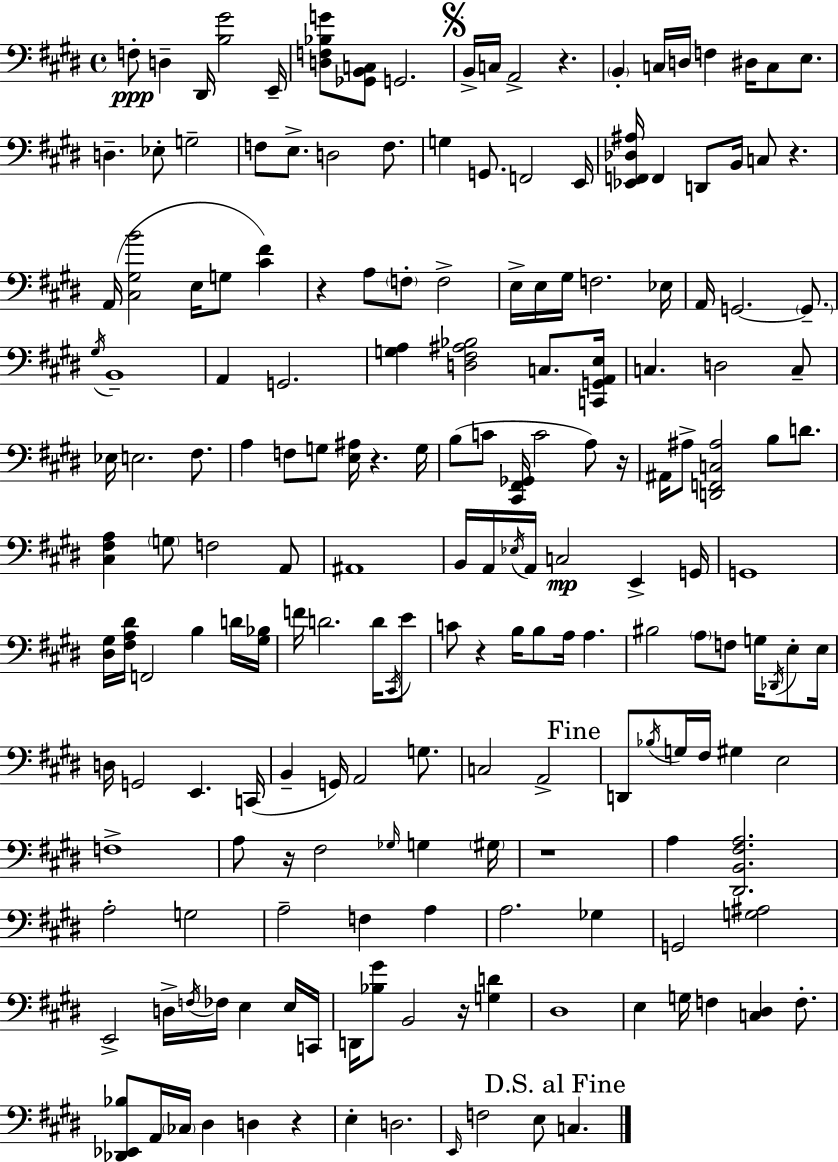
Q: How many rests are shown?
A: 10